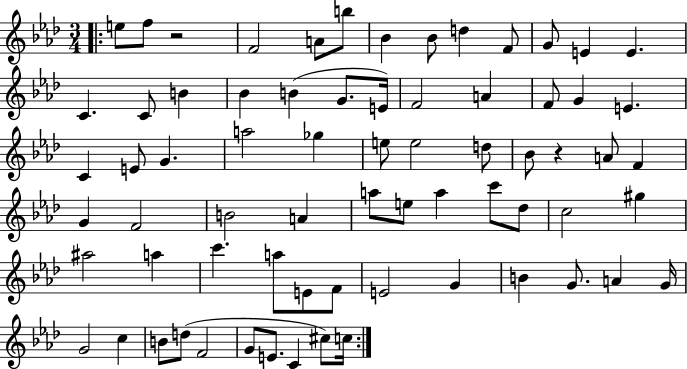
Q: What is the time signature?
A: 3/4